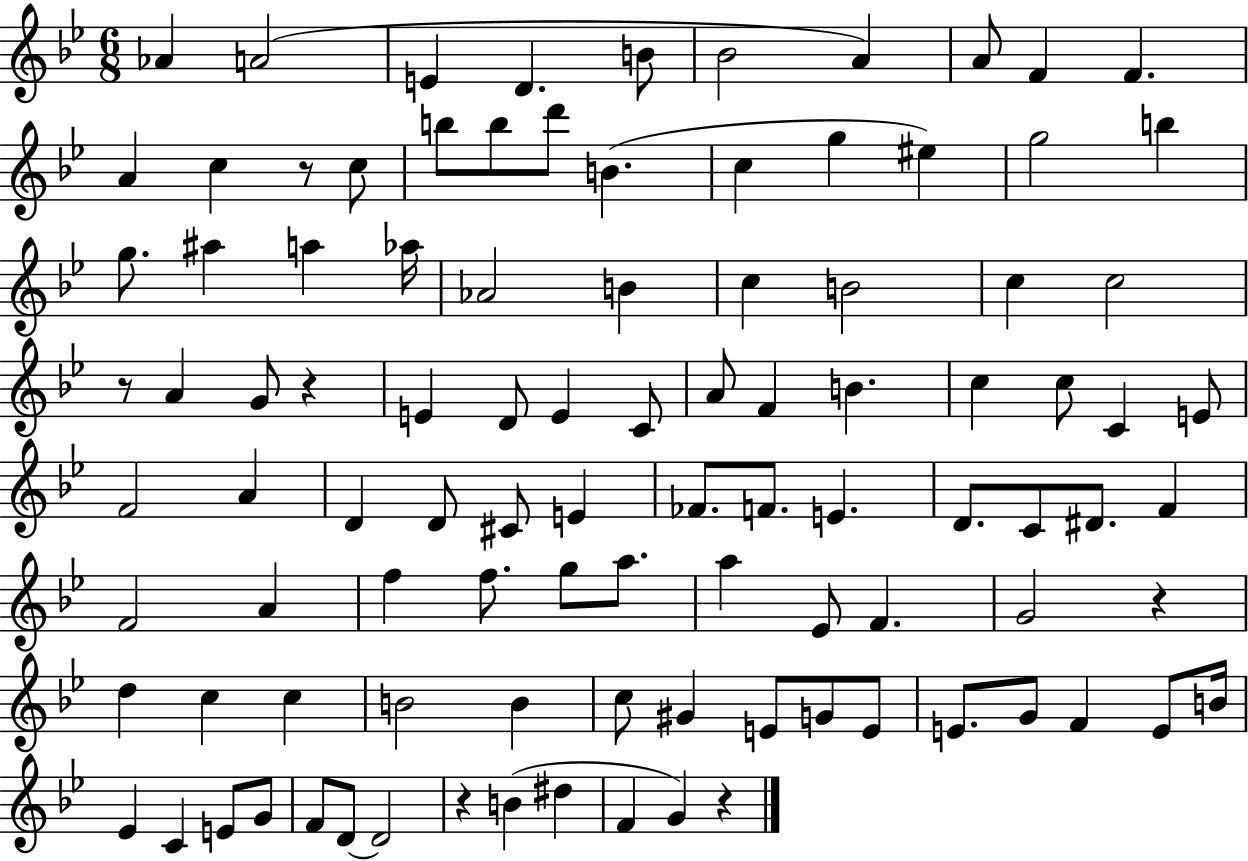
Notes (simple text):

Ab4/q A4/h E4/q D4/q. B4/e Bb4/h A4/q A4/e F4/q F4/q. A4/q C5/q R/e C5/e B5/e B5/e D6/e B4/q. C5/q G5/q E#5/q G5/h B5/q G5/e. A#5/q A5/q Ab5/s Ab4/h B4/q C5/q B4/h C5/q C5/h R/e A4/q G4/e R/q E4/q D4/e E4/q C4/e A4/e F4/q B4/q. C5/q C5/e C4/q E4/e F4/h A4/q D4/q D4/e C#4/e E4/q Fb4/e. F4/e. E4/q. D4/e. C4/e D#4/e. F4/q F4/h A4/q F5/q F5/e. G5/e A5/e. A5/q Eb4/e F4/q. G4/h R/q D5/q C5/q C5/q B4/h B4/q C5/e G#4/q E4/e G4/e E4/e E4/e. G4/e F4/q E4/e B4/s Eb4/q C4/q E4/e G4/e F4/e D4/e D4/h R/q B4/q D#5/q F4/q G4/q R/q